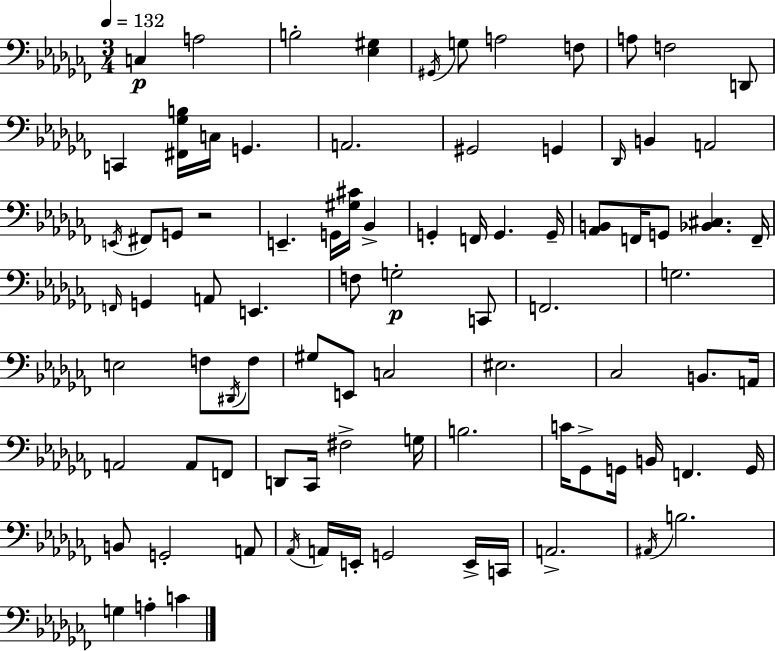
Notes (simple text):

C3/q A3/h B3/h [Eb3,G#3]/q {G#2/s} G3/e A3/h F3/e A3/e F3/h D2/e C2/q [F#2,Gb3,B3]/s C3/s G2/q. A2/h. G#2/h G2/q {Db2/s} B2/q A2/h {E2/s} F#2/e G2/e R/h E2/q. G2/s [G#3,C#4]/s Bb2/q G2/q F2/s G2/q. G2/s [Ab2,B2]/e F2/s G2/e [Bb2,C#3]/q. F2/s {F2/s} G2/q A2/e E2/q. F3/e G3/h C2/e F2/h. G3/h. E3/h F3/e {D#2/s} F3/e G#3/e E2/e C3/h E#3/h. Cb3/h B2/e. A2/s A2/h A2/e F2/e D2/e Cb2/s F#3/h G3/s B3/h. C4/s Gb2/e G2/s B2/s F2/q. G2/s B2/e G2/h A2/e {Ab2/s} A2/s E2/s G2/h E2/s C2/s A2/h. {A#2/s} B3/h. G3/q A3/q C4/q